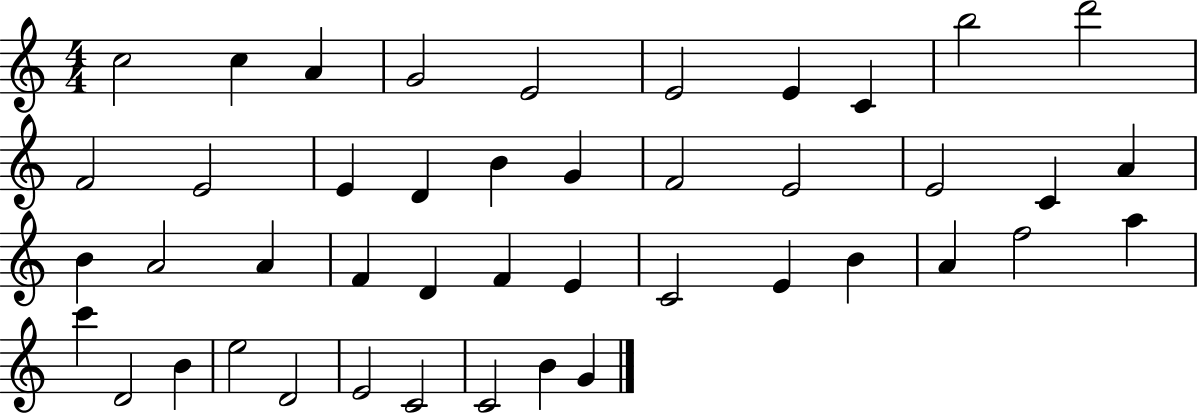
{
  \clef treble
  \numericTimeSignature
  \time 4/4
  \key c \major
  c''2 c''4 a'4 | g'2 e'2 | e'2 e'4 c'4 | b''2 d'''2 | \break f'2 e'2 | e'4 d'4 b'4 g'4 | f'2 e'2 | e'2 c'4 a'4 | \break b'4 a'2 a'4 | f'4 d'4 f'4 e'4 | c'2 e'4 b'4 | a'4 f''2 a''4 | \break c'''4 d'2 b'4 | e''2 d'2 | e'2 c'2 | c'2 b'4 g'4 | \break \bar "|."
}